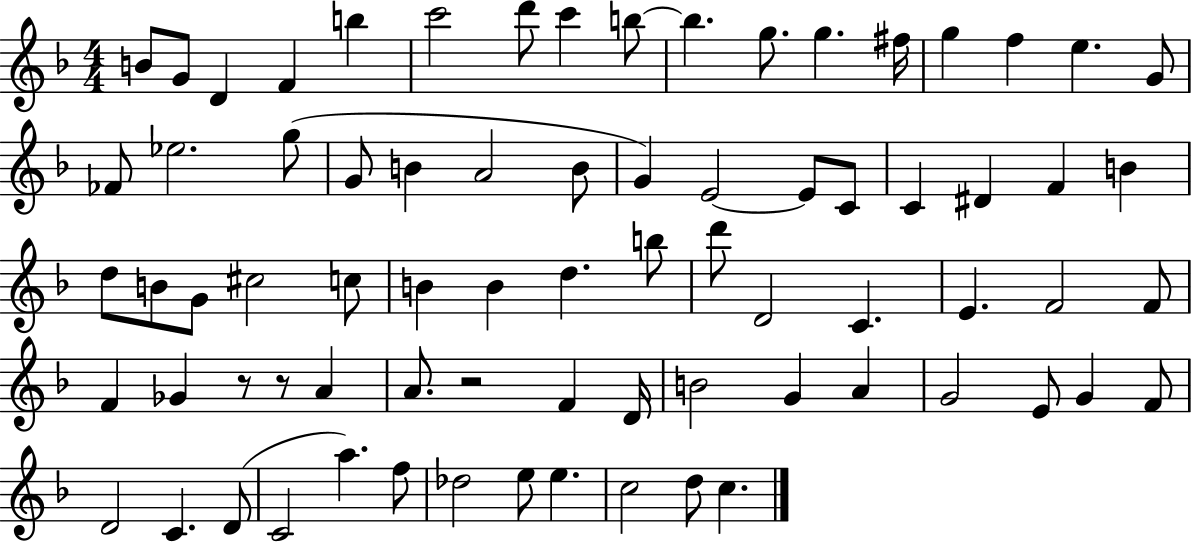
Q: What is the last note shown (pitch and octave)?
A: C5